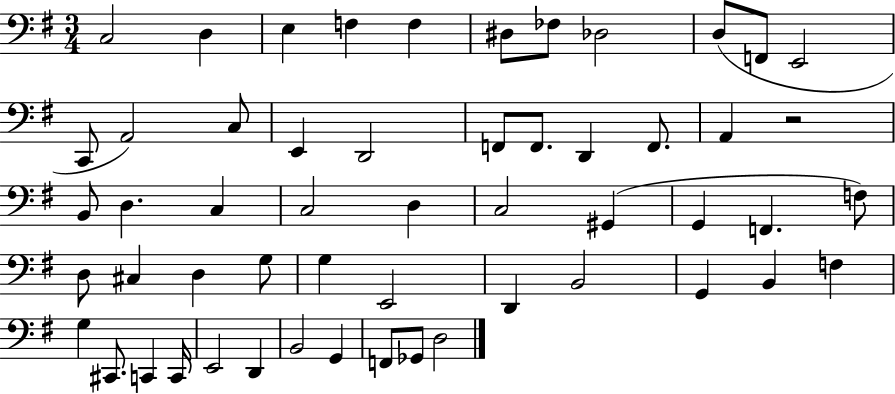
C3/h D3/q E3/q F3/q F3/q D#3/e Fb3/e Db3/h D3/e F2/e E2/h C2/e A2/h C3/e E2/q D2/h F2/e F2/e. D2/q F2/e. A2/q R/h B2/e D3/q. C3/q C3/h D3/q C3/h G#2/q G2/q F2/q. F3/e D3/e C#3/q D3/q G3/e G3/q E2/h D2/q B2/h G2/q B2/q F3/q G3/q C#2/e. C2/q C2/s E2/h D2/q B2/h G2/q F2/e Gb2/e D3/h